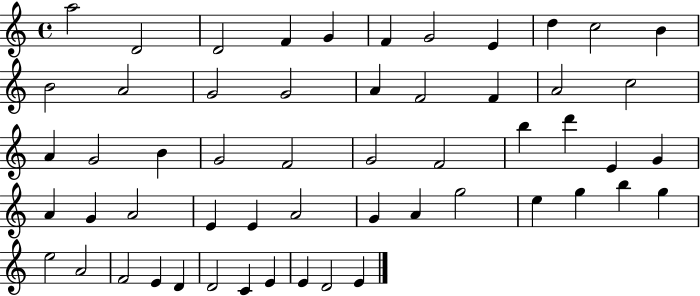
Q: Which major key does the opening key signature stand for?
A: C major